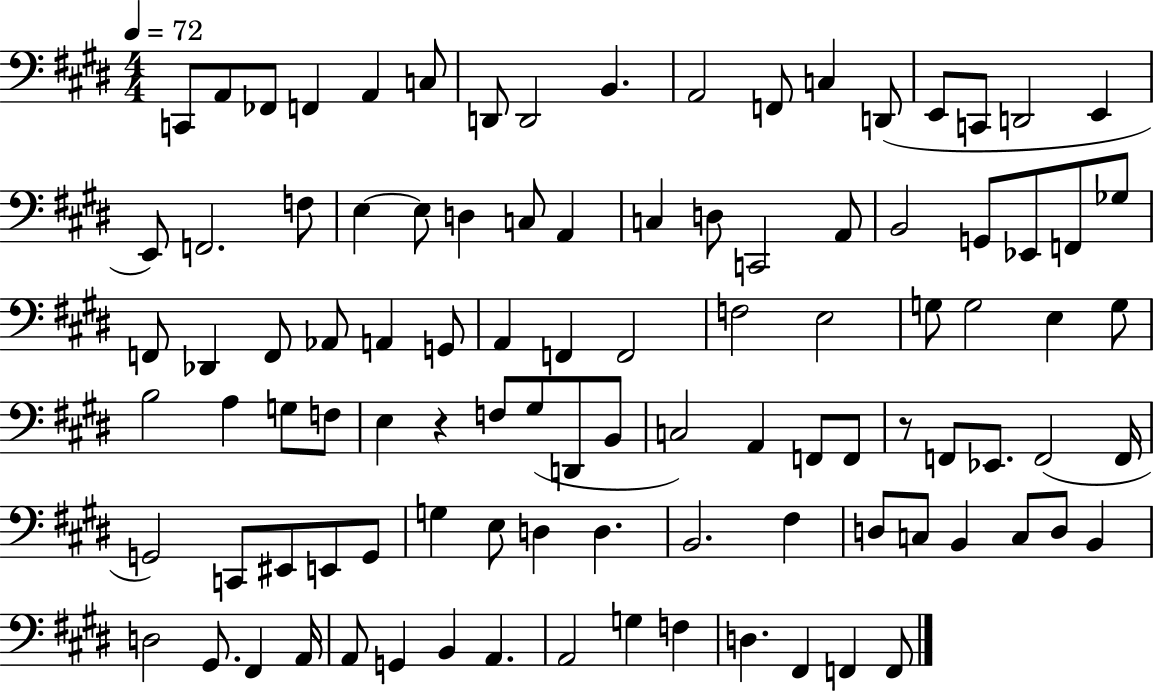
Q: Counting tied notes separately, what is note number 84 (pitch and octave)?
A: D3